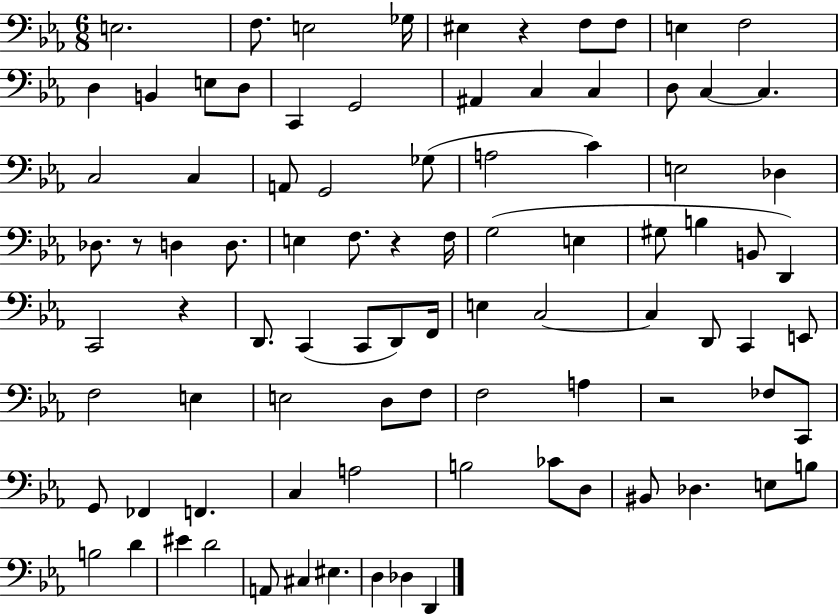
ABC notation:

X:1
T:
M:6/8
L:1/8
K:Eb clef=bass
=E,6 | F,3/2 =E,4 _G,/2 | ^E,2 z2 F, F, | =E,2 F,4 |
D,2 =B,,2 =E, D, | C,,2 G,,4 | ^A,,2 C,2 C,2 | D, C,2- C,3 |
C,4 C,2 | =A,, G,,4 (_G, | =A,4 C2) | =E,4 _D,2 |
_D,3/2 z =D,2 =D,3/2 | =E,2 F,3/2 z2 F,/2 | (G,4 =E,2 | ^G, =B,2 =B,, D,,2) |
C,,4 z2 | D,,3/2 (C,,2 C,, D,,) F,,/2 | =E,2 C,4- | C,2 D,, C,,2 =E,, |
F,4 =E,2 | =E,4 D, F, | F,4 =A,2 | z4 _F, C,, |
G,, _F,,2 =F,,3 | C,2 =A,4 | =B,4 _C D, | ^B,, _D,3 =E, =B, |
=B,4 D2 | ^E2 D4 | =A,, ^C,2 ^E,3 | D,2 _D,2 =D,,2 |]